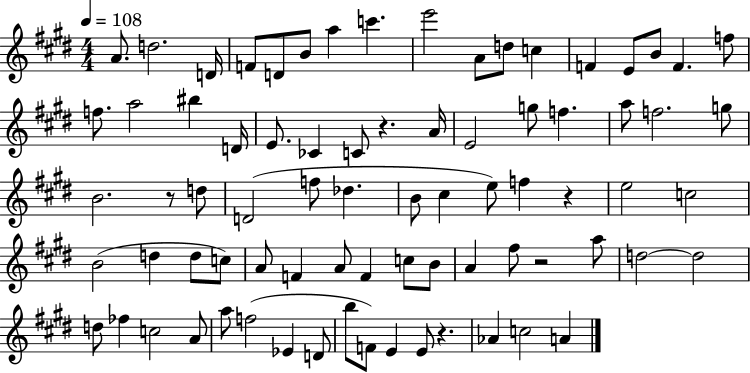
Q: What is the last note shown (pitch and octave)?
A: A4